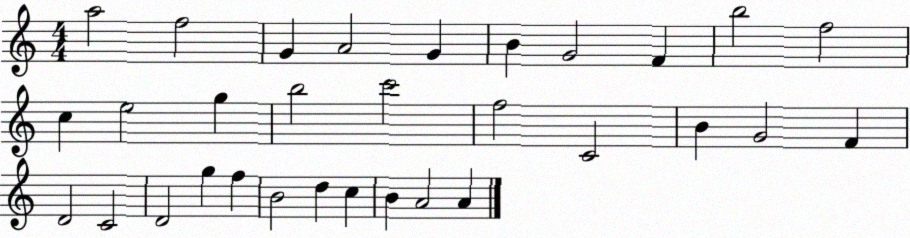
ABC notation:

X:1
T:
M:4/4
L:1/8
K:C
a4 f4 | G2 A4 G2 | B2 G4 F2 | b4 f4 |
c2 e4 g2 | b4 c'4 | f4 C4 | B2 G4 F2 |
D4 C4 | D4 g2 f2 | B4 d2 c2 | B2 A4 A2 |]